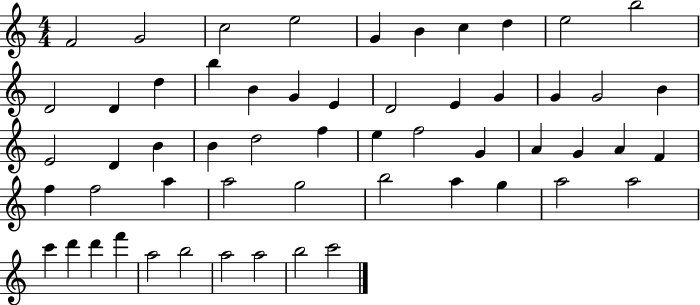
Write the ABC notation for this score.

X:1
T:
M:4/4
L:1/8
K:C
F4 G4 | c4 e4 | G2 B2 c2 d2 | e4 b4 |
D4 D2 d2 | b2 B2 G2 E2 | D4 E2 G2 | G2 G4 B2 |
E4 D2 B2 | B2 d4 f2 | e2 f4 G2 | A2 G2 A2 F2 |
f2 f4 a2 | a4 g4 | b4 a2 g2 | a4 a4 |
c'2 d'2 d'2 f'2 | a4 b4 | a4 a4 | b4 c'4 |]